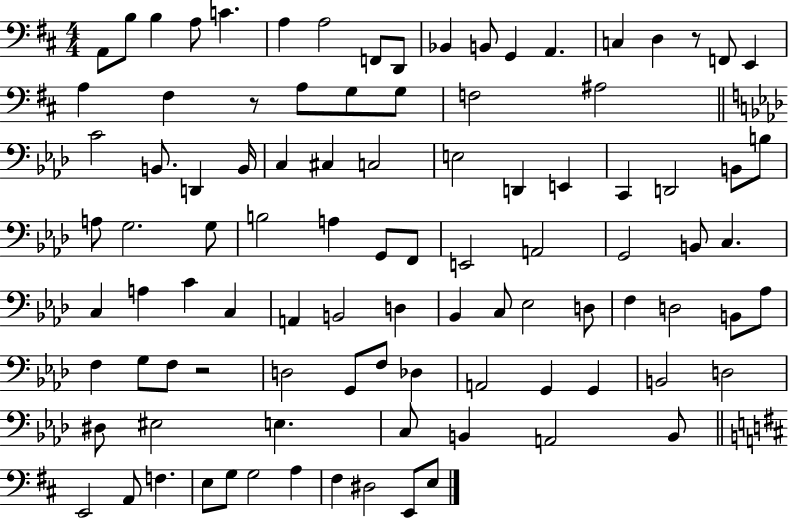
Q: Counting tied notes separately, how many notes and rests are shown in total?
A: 98